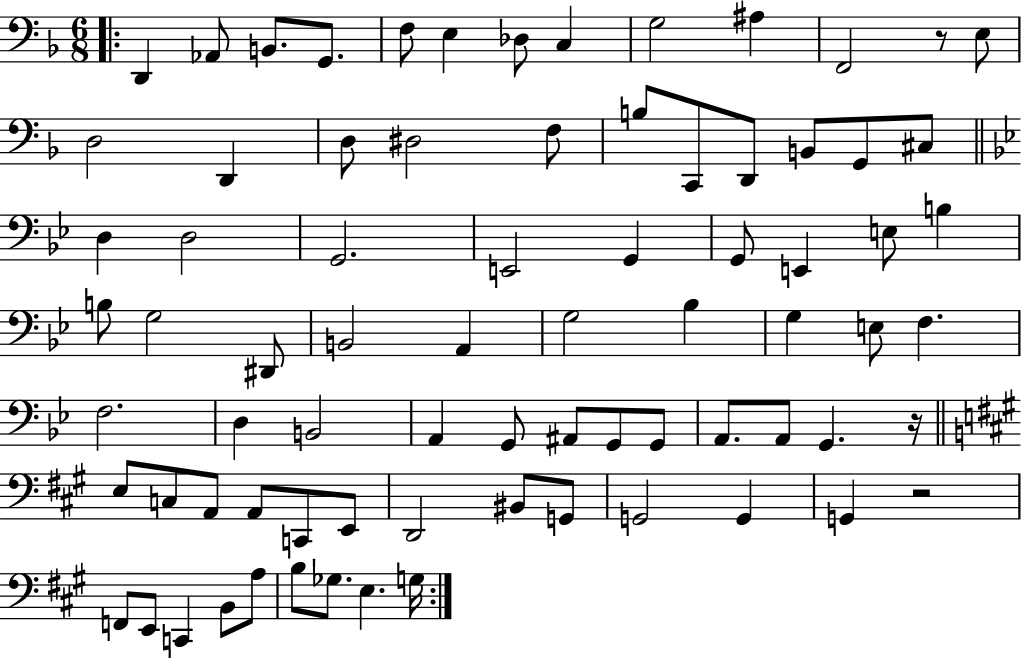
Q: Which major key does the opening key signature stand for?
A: F major